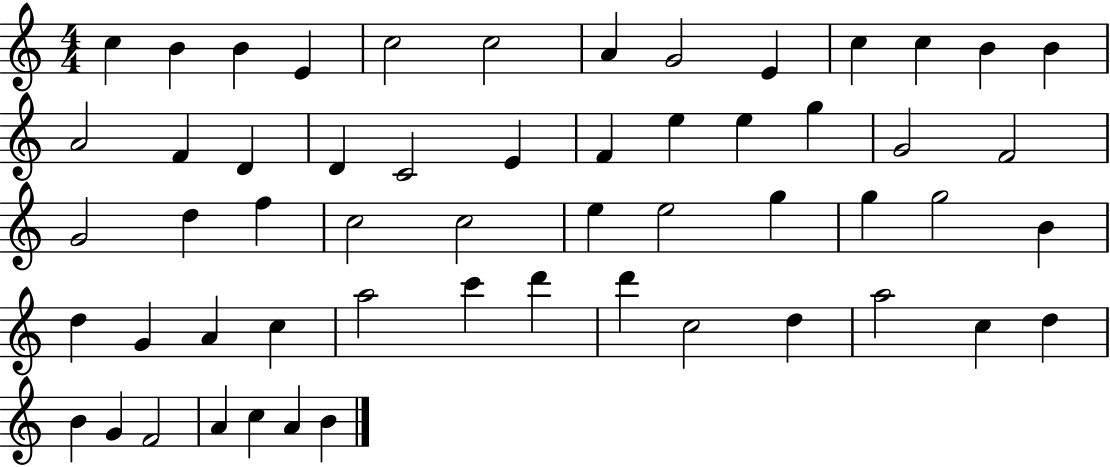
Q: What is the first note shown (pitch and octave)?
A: C5